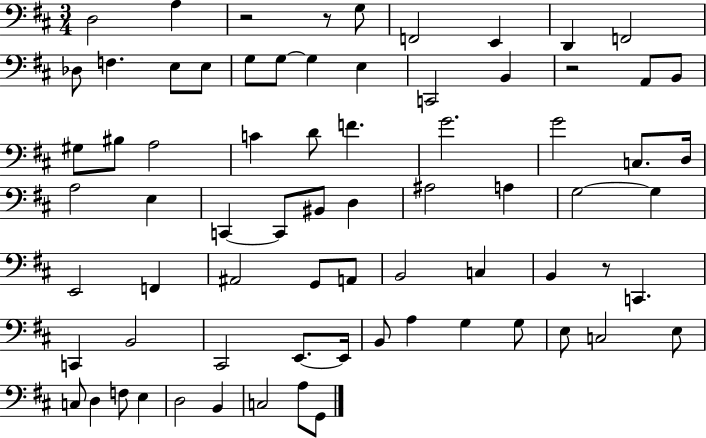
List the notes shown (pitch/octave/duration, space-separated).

D3/h A3/q R/h R/e G3/e F2/h E2/q D2/q F2/h Db3/e F3/q. E3/e E3/e G3/e G3/e G3/q E3/q C2/h B2/q R/h A2/e B2/e G#3/e B#3/e A3/h C4/q D4/e F4/q. G4/h. G4/h C3/e. D3/s A3/h E3/q C2/q C2/e B#2/e D3/q A#3/h A3/q G3/h G3/q E2/h F2/q A#2/h G2/e A2/e B2/h C3/q B2/q R/e C2/q. C2/q B2/h C#2/h E2/e. E2/s B2/e A3/q G3/q G3/e E3/e C3/h E3/e C3/e D3/q F3/e E3/q D3/h B2/q C3/h A3/e G2/e